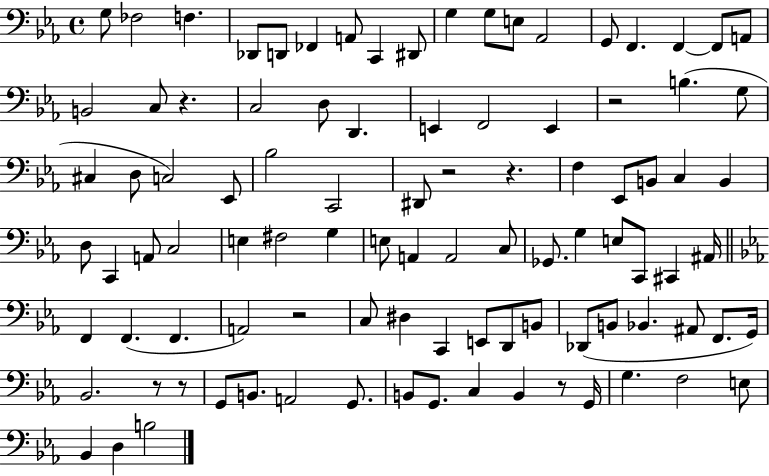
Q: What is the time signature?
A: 4/4